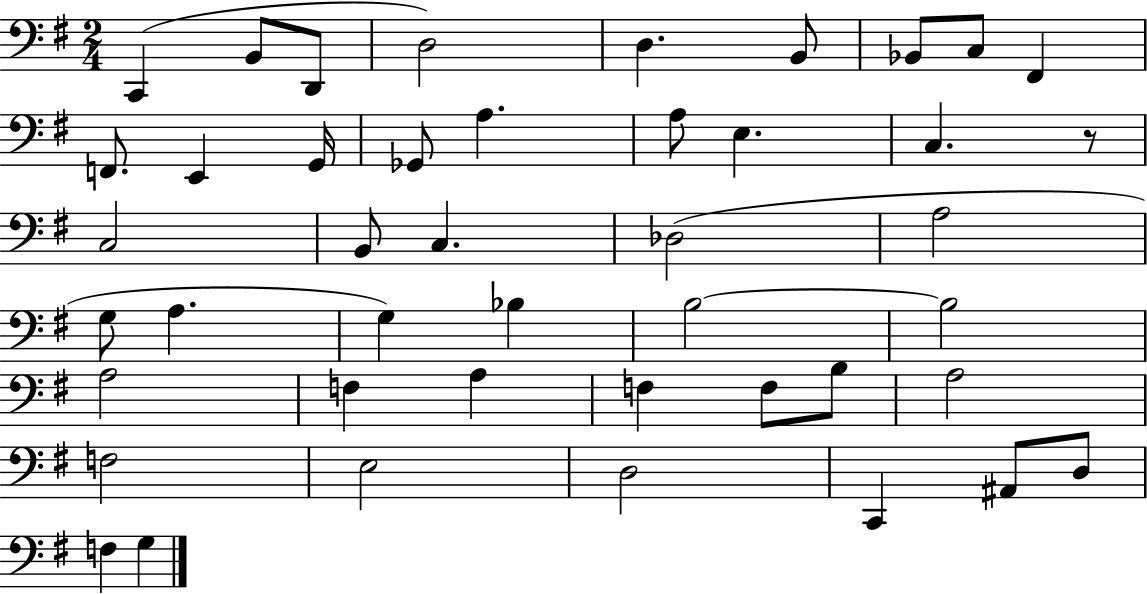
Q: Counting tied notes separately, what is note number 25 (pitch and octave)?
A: G3